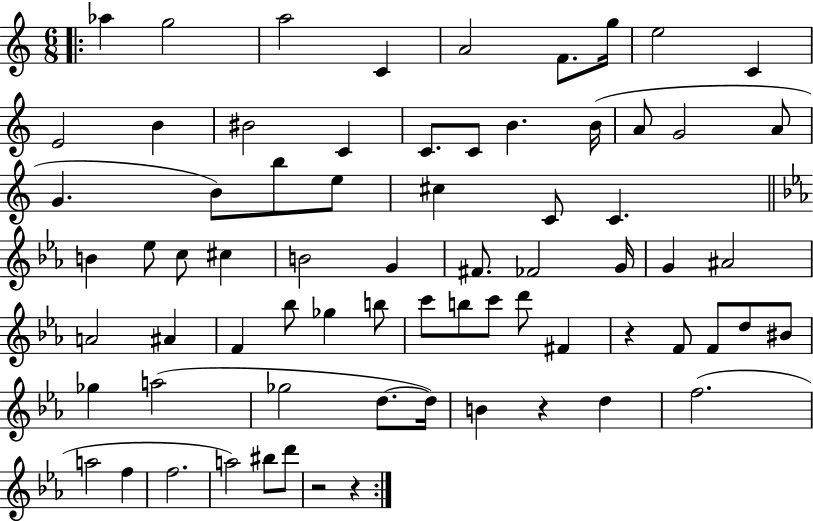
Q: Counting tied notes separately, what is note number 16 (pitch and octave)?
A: B4